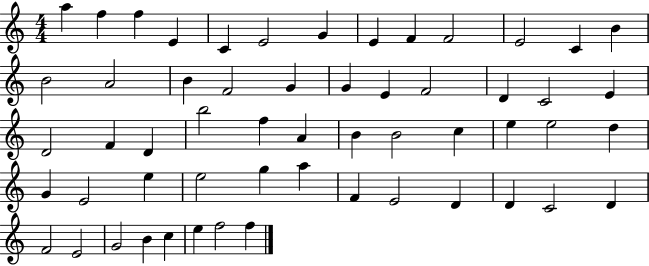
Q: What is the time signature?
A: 4/4